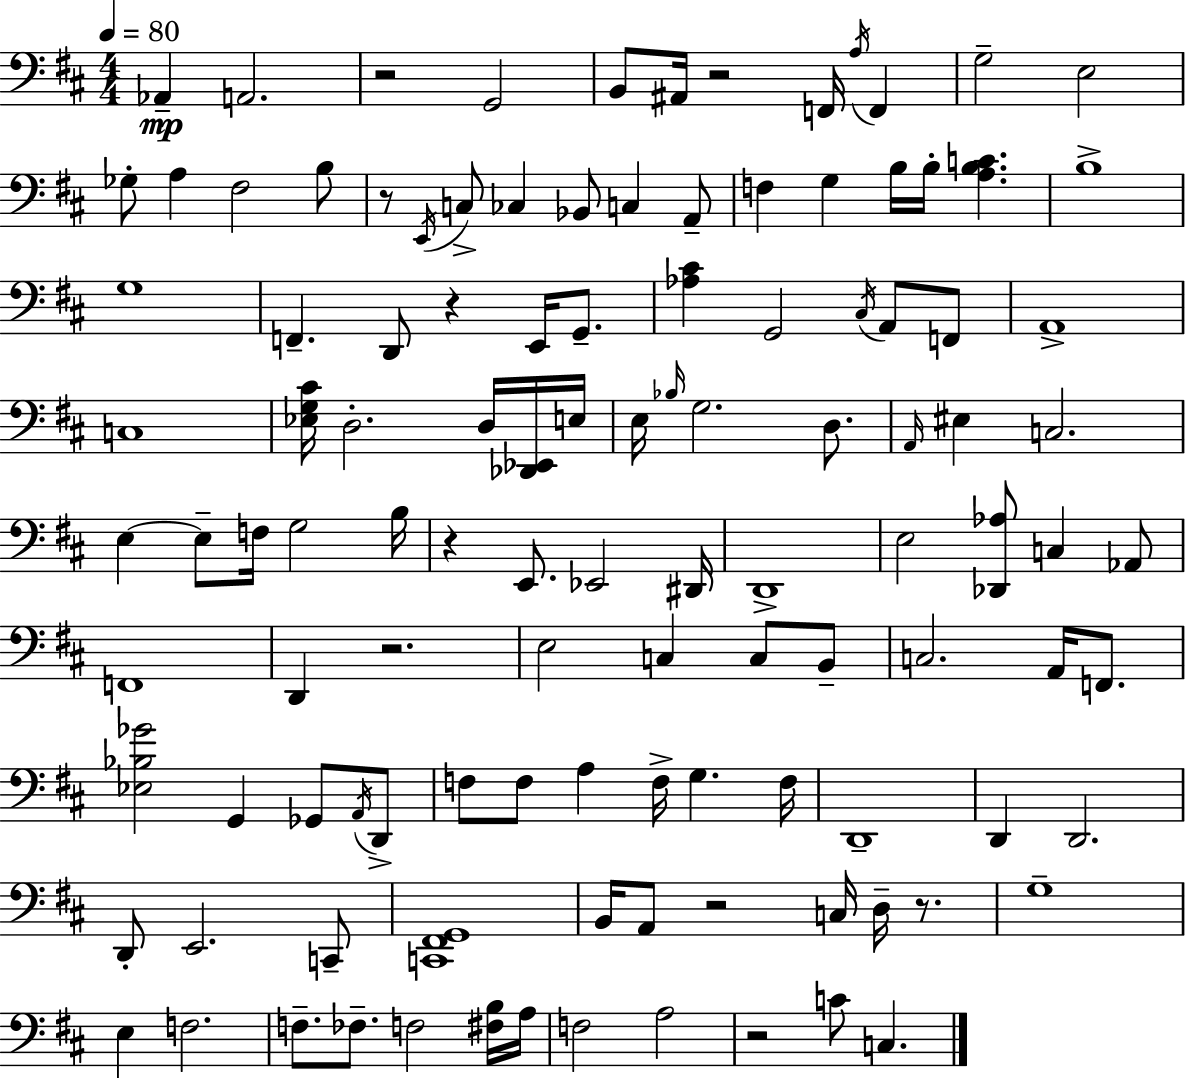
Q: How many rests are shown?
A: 9